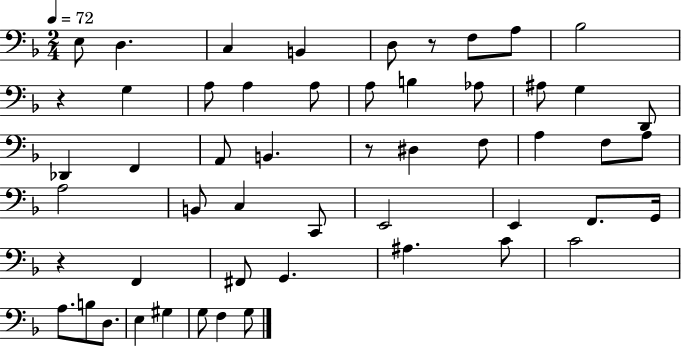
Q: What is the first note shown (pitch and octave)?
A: E3